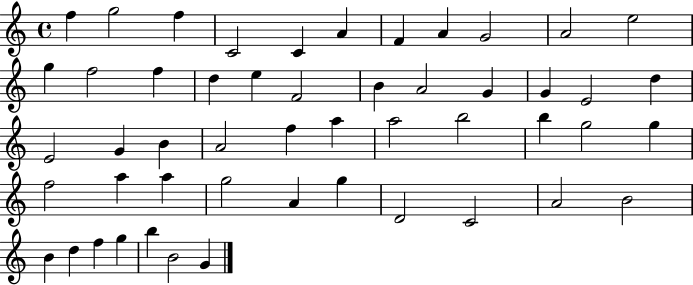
F5/q G5/h F5/q C4/h C4/q A4/q F4/q A4/q G4/h A4/h E5/h G5/q F5/h F5/q D5/q E5/q F4/h B4/q A4/h G4/q G4/q E4/h D5/q E4/h G4/q B4/q A4/h F5/q A5/q A5/h B5/h B5/q G5/h G5/q F5/h A5/q A5/q G5/h A4/q G5/q D4/h C4/h A4/h B4/h B4/q D5/q F5/q G5/q B5/q B4/h G4/q